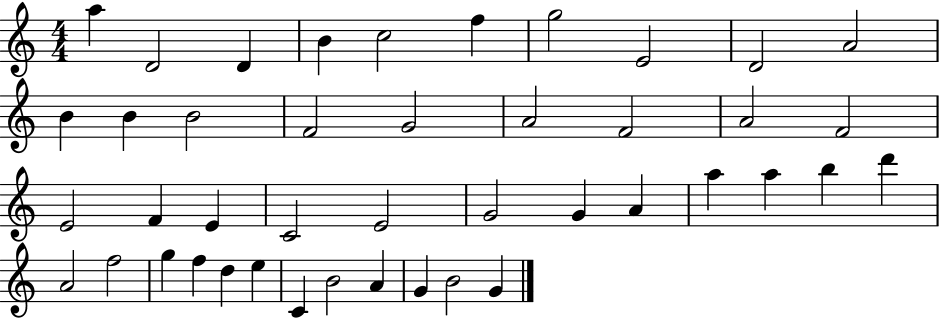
A5/q D4/h D4/q B4/q C5/h F5/q G5/h E4/h D4/h A4/h B4/q B4/q B4/h F4/h G4/h A4/h F4/h A4/h F4/h E4/h F4/q E4/q C4/h E4/h G4/h G4/q A4/q A5/q A5/q B5/q D6/q A4/h F5/h G5/q F5/q D5/q E5/q C4/q B4/h A4/q G4/q B4/h G4/q